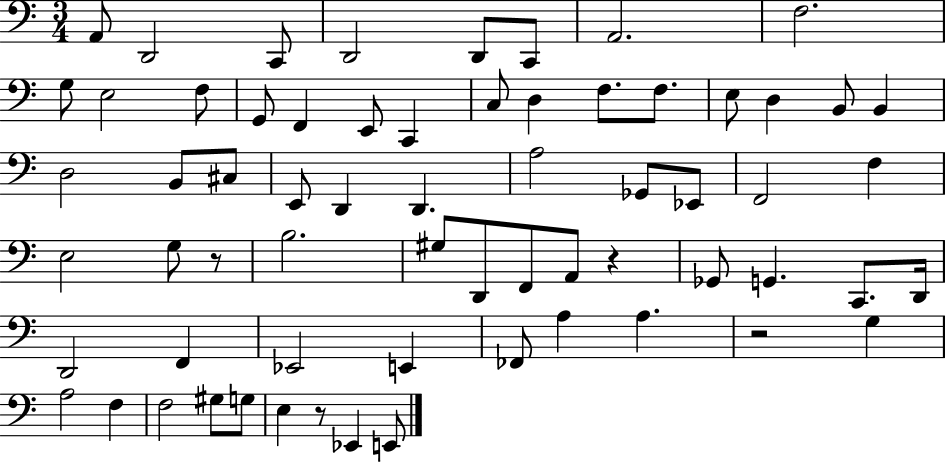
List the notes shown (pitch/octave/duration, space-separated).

A2/e D2/h C2/e D2/h D2/e C2/e A2/h. F3/h. G3/e E3/h F3/e G2/e F2/q E2/e C2/q C3/e D3/q F3/e. F3/e. E3/e D3/q B2/e B2/q D3/h B2/e C#3/e E2/e D2/q D2/q. A3/h Gb2/e Eb2/e F2/h F3/q E3/h G3/e R/e B3/h. G#3/e D2/e F2/e A2/e R/q Gb2/e G2/q. C2/e. D2/s D2/h F2/q Eb2/h E2/q Fb2/e A3/q A3/q. R/h G3/q A3/h F3/q F3/h G#3/e G3/e E3/q R/e Eb2/q E2/e